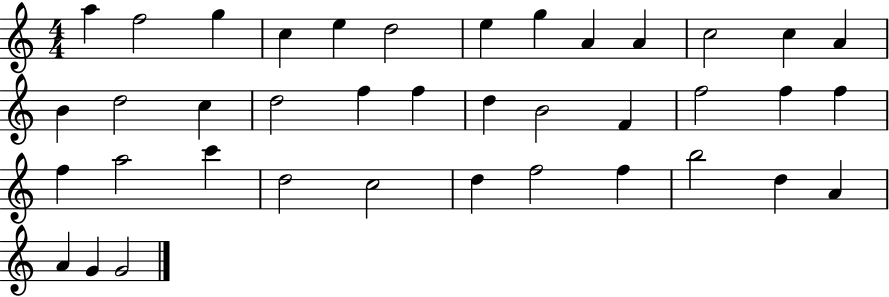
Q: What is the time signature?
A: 4/4